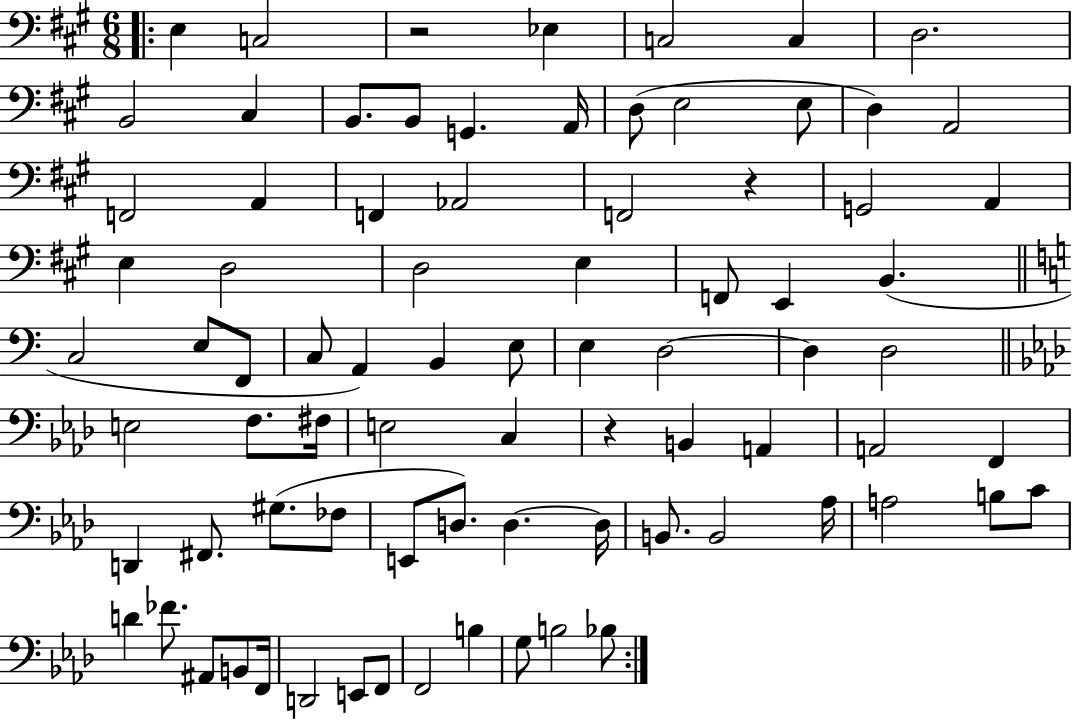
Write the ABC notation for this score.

X:1
T:
M:6/8
L:1/8
K:A clef=bass
|: E,2 =C,4 | z4 _E,2 | =C,4 =C,2 | D,6 |
B,,4 C,2 | B,,3/2 B,, =G,,3 A,,/2 | (D, E,4 E, | D,2) A,,4 |
=F,,4 A,,2 | =F,,2 _A,,4 | =F,,4 z2 | =G,,4 A,,2 |
E,2 D,4 | D,4 E,2 | =F,, E,,2 (B,,3 ||
K:C clef=bass
C,4 E, F,, | C, A,,2) B,,2 E, | E,2 D,4- | D,2 D,4 ||
K:Ab clef=bass
=E,4 F,3/2 ^F,/2 | =E,4 C,2 | z2 =B,,2 =A,,2 | =A,,4 F,,2 |
=D,,2 ^F,,3/2 (^G,3/2 _F, | =E,, =D,3/2) =D,3- =D,/2 | =B,,3/2 =B,,4 A,/2 | =A,4 =B, C |
=D2 _F3/2 ^A,, =B,, =F,,/2 | =D,,4 =E,, F,, | F,,4 =B,2 | G, =B,4 _B, :|